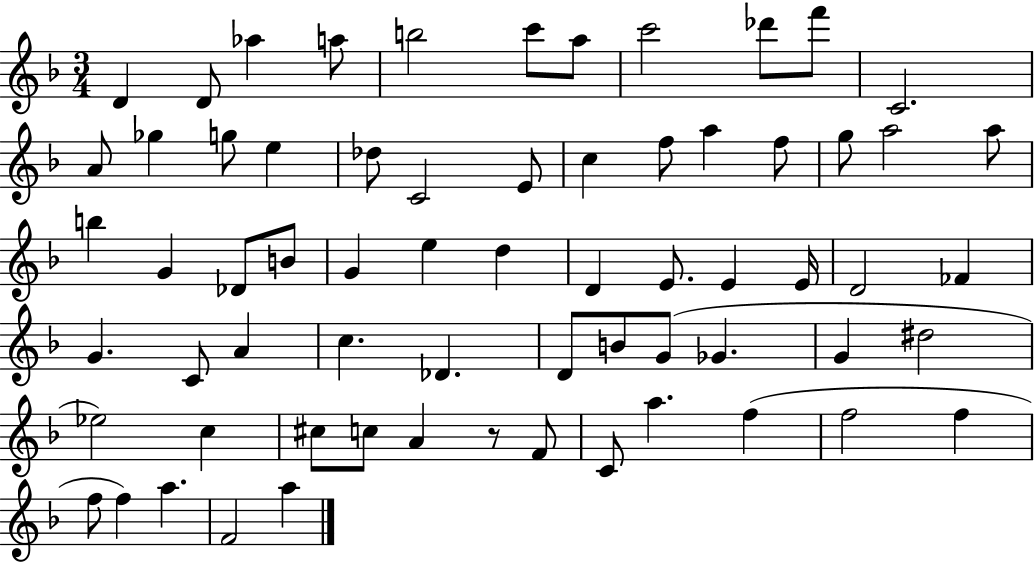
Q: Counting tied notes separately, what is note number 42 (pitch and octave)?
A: C5